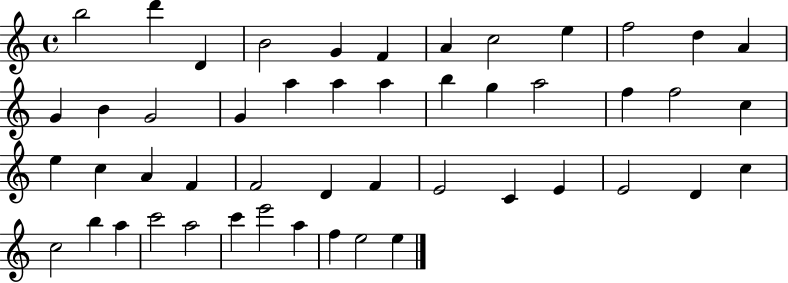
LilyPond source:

{
  \clef treble
  \time 4/4
  \defaultTimeSignature
  \key c \major
  b''2 d'''4 d'4 | b'2 g'4 f'4 | a'4 c''2 e''4 | f''2 d''4 a'4 | \break g'4 b'4 g'2 | g'4 a''4 a''4 a''4 | b''4 g''4 a''2 | f''4 f''2 c''4 | \break e''4 c''4 a'4 f'4 | f'2 d'4 f'4 | e'2 c'4 e'4 | e'2 d'4 c''4 | \break c''2 b''4 a''4 | c'''2 a''2 | c'''4 e'''2 a''4 | f''4 e''2 e''4 | \break \bar "|."
}